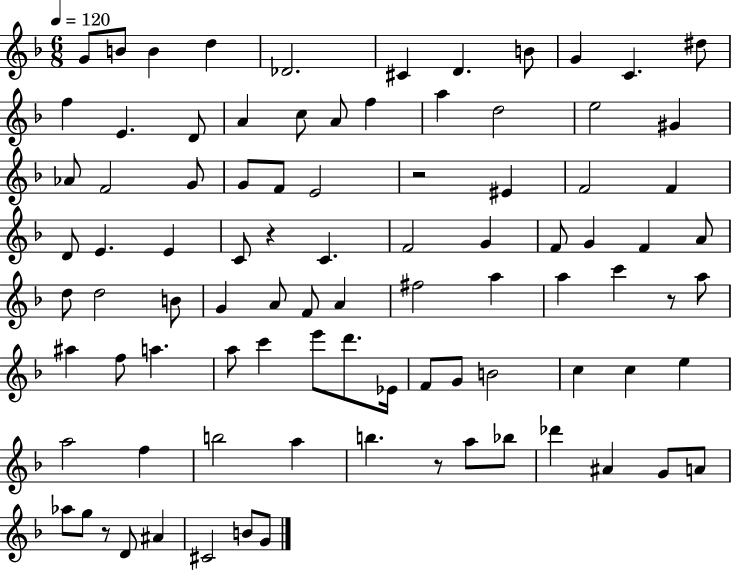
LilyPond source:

{
  \clef treble
  \numericTimeSignature
  \time 6/8
  \key f \major
  \tempo 4 = 120
  g'8 b'8 b'4 d''4 | des'2. | cis'4 d'4. b'8 | g'4 c'4. dis''8 | \break f''4 e'4. d'8 | a'4 c''8 a'8 f''4 | a''4 d''2 | e''2 gis'4 | \break aes'8 f'2 g'8 | g'8 f'8 e'2 | r2 eis'4 | f'2 f'4 | \break d'8 e'4. e'4 | c'8 r4 c'4. | f'2 g'4 | f'8 g'4 f'4 a'8 | \break d''8 d''2 b'8 | g'4 a'8 f'8 a'4 | fis''2 a''4 | a''4 c'''4 r8 a''8 | \break ais''4 f''8 a''4. | a''8 c'''4 e'''8 d'''8. ees'16 | f'8 g'8 b'2 | c''4 c''4 e''4 | \break a''2 f''4 | b''2 a''4 | b''4. r8 a''8 bes''8 | des'''4 ais'4 g'8 a'8 | \break aes''8 g''8 r8 d'8 ais'4 | cis'2 b'8 g'8 | \bar "|."
}